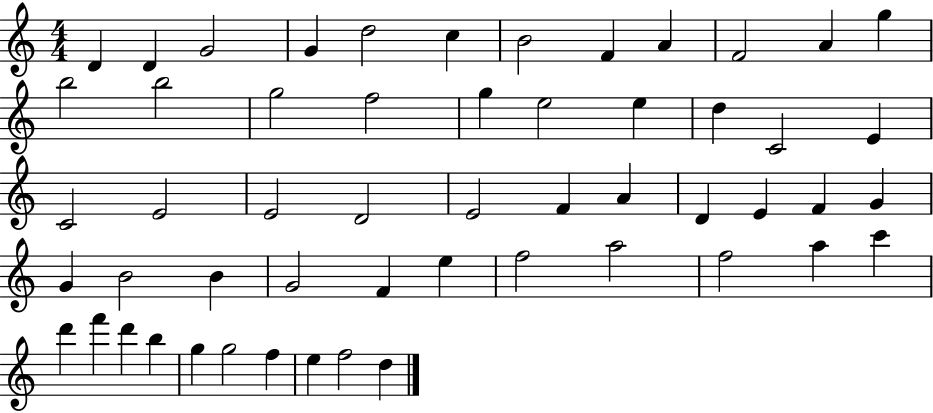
{
  \clef treble
  \numericTimeSignature
  \time 4/4
  \key c \major
  d'4 d'4 g'2 | g'4 d''2 c''4 | b'2 f'4 a'4 | f'2 a'4 g''4 | \break b''2 b''2 | g''2 f''2 | g''4 e''2 e''4 | d''4 c'2 e'4 | \break c'2 e'2 | e'2 d'2 | e'2 f'4 a'4 | d'4 e'4 f'4 g'4 | \break g'4 b'2 b'4 | g'2 f'4 e''4 | f''2 a''2 | f''2 a''4 c'''4 | \break d'''4 f'''4 d'''4 b''4 | g''4 g''2 f''4 | e''4 f''2 d''4 | \bar "|."
}